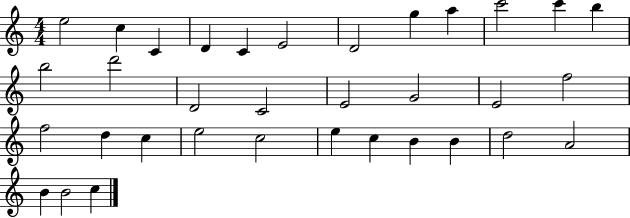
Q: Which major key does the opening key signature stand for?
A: C major